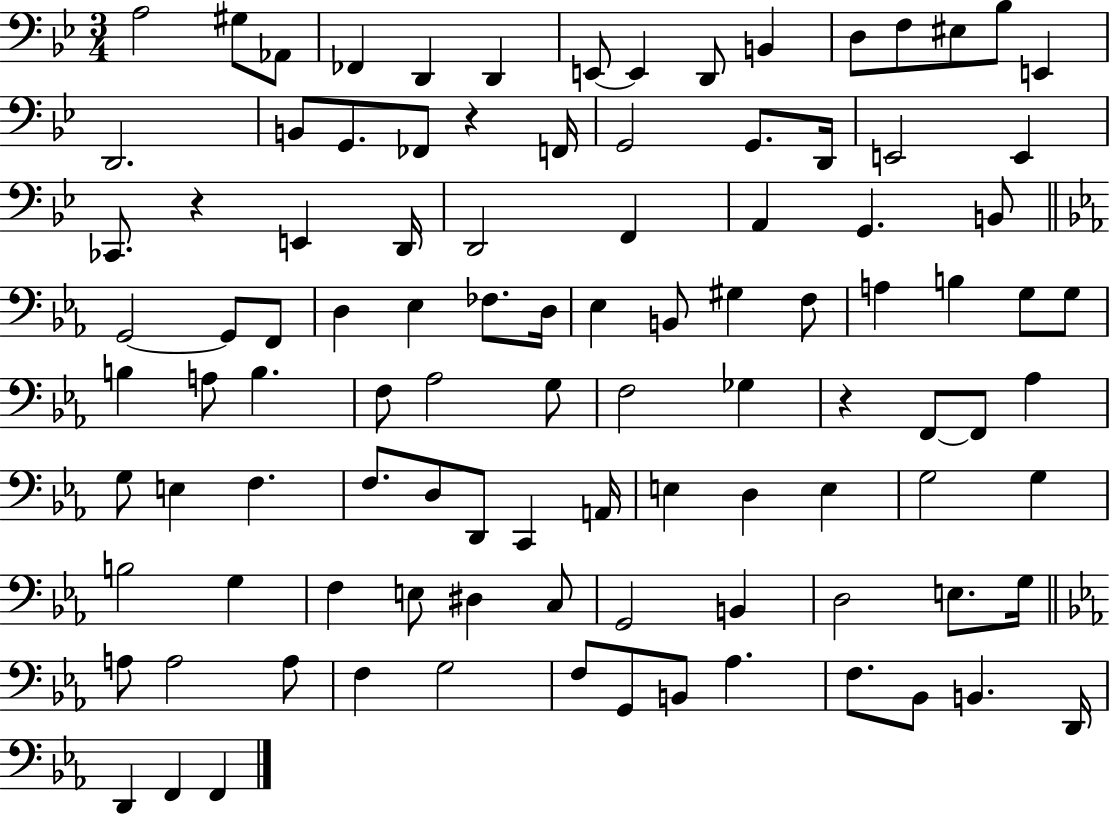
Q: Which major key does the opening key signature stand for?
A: Bb major